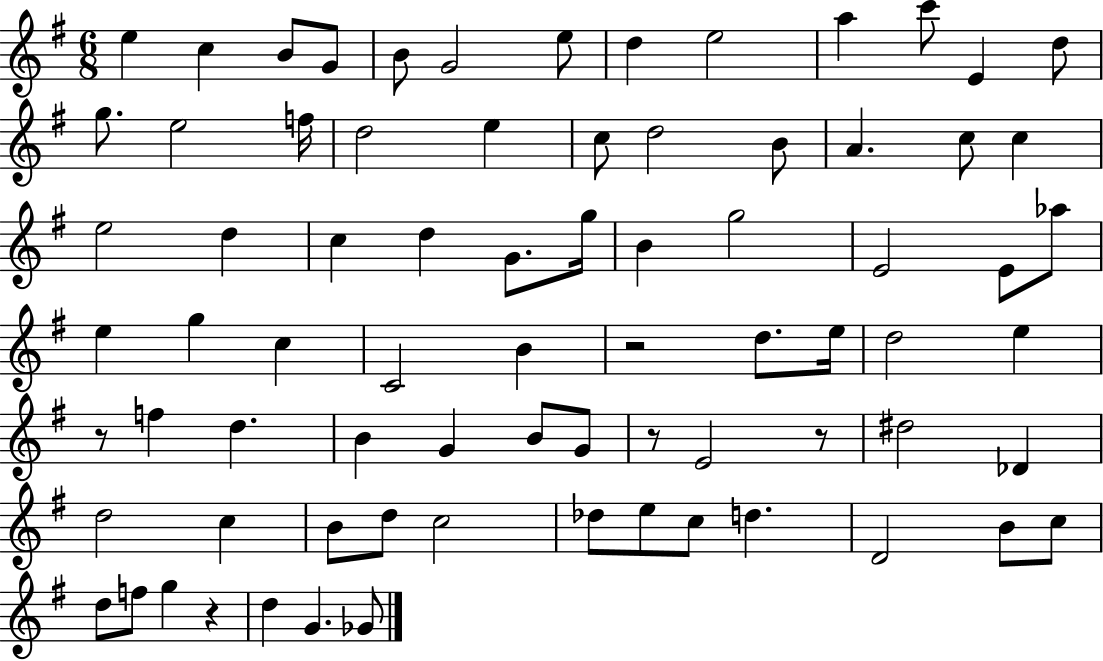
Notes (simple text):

E5/q C5/q B4/e G4/e B4/e G4/h E5/e D5/q E5/h A5/q C6/e E4/q D5/e G5/e. E5/h F5/s D5/h E5/q C5/e D5/h B4/e A4/q. C5/e C5/q E5/h D5/q C5/q D5/q G4/e. G5/s B4/q G5/h E4/h E4/e Ab5/e E5/q G5/q C5/q C4/h B4/q R/h D5/e. E5/s D5/h E5/q R/e F5/q D5/q. B4/q G4/q B4/e G4/e R/e E4/h R/e D#5/h Db4/q D5/h C5/q B4/e D5/e C5/h Db5/e E5/e C5/e D5/q. D4/h B4/e C5/e D5/e F5/e G5/q R/q D5/q G4/q. Gb4/e